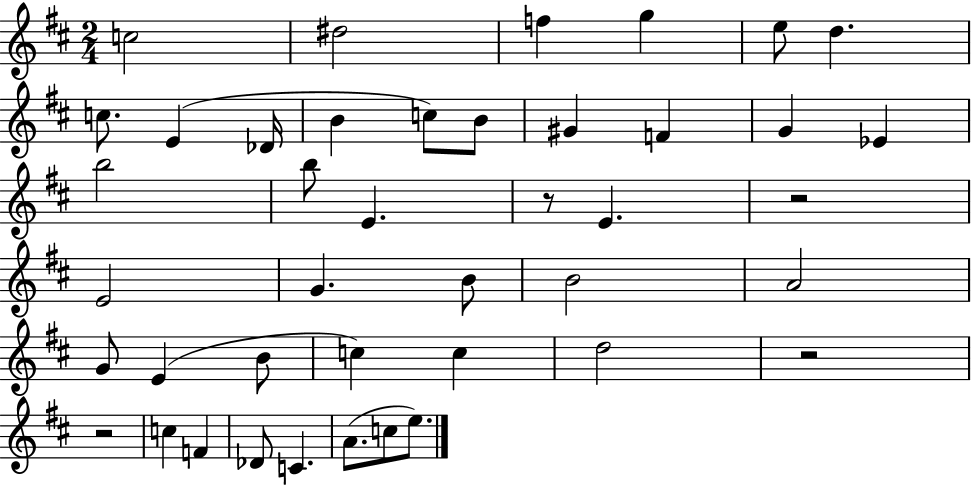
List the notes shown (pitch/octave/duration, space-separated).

C5/h D#5/h F5/q G5/q E5/e D5/q. C5/e. E4/q Db4/s B4/q C5/e B4/e G#4/q F4/q G4/q Eb4/q B5/h B5/e E4/q. R/e E4/q. R/h E4/h G4/q. B4/e B4/h A4/h G4/e E4/q B4/e C5/q C5/q D5/h R/h R/h C5/q F4/q Db4/e C4/q. A4/e. C5/e E5/e.